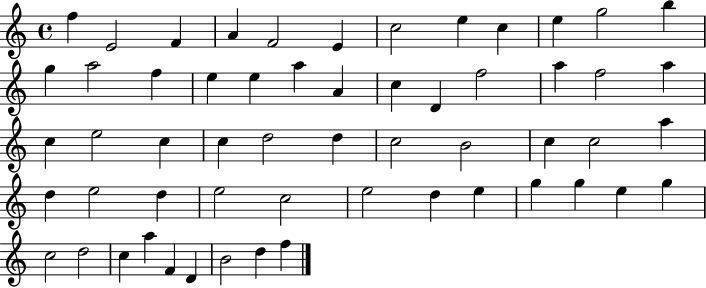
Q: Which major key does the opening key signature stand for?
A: C major